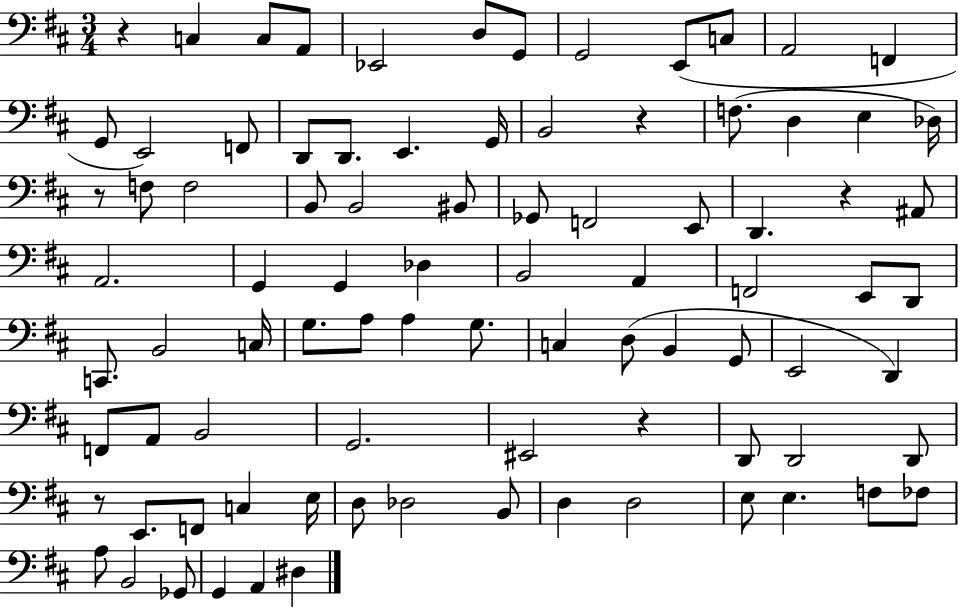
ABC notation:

X:1
T:
M:3/4
L:1/8
K:D clef=bass
z2 =C,2 =C, A,, | _E,,4 D, G,, | G,,4 (E,, =C, | A,,4 =F,,2 |
G,, E,,4) =F,, | D,, D,,3/2 E,,3 G,,/2 | B,,4 z2 | (=F,3/2 D,2 E,2 _D,/2) |
z =F, =F,4 | B,, B,,4 ^B,, | _G,, =F,,4 E,, | D,,3 z2 ^A,, |
A,,6 | G,,2 G,,2 _D,2 | B,,4 A,,2 | =F,,4 E,, D,, |
=C,,3/2 B,,4 =C,/2 | G,3/2 A, A,2 G,3/2 | =C,2 (D, B,,2 G,, | E,,4 D,,2) |
=F,, A,, B,,4 | G,,6 | ^E,,4 z2 | D,, D,,4 D,, |
z E,,3/2 =F,, =C,2 E,/2 | D, _D,4 B,, | D,2 D,4 | E, E,3 =F, _F, |
A, B,,4 _G,, | G,,2 A,,2 ^D,2 |]